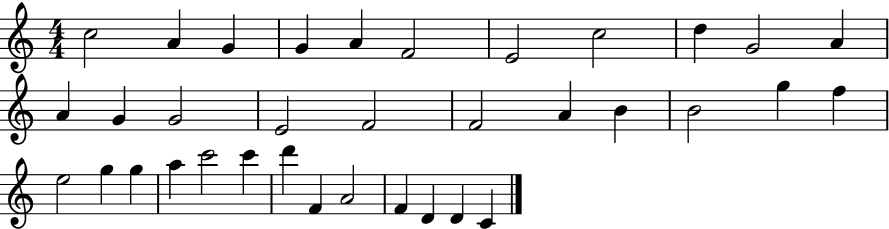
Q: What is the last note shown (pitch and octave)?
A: C4